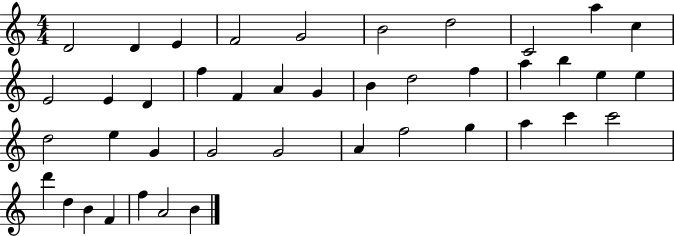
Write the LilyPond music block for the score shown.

{
  \clef treble
  \numericTimeSignature
  \time 4/4
  \key c \major
  d'2 d'4 e'4 | f'2 g'2 | b'2 d''2 | c'2 a''4 c''4 | \break e'2 e'4 d'4 | f''4 f'4 a'4 g'4 | b'4 d''2 f''4 | a''4 b''4 e''4 e''4 | \break d''2 e''4 g'4 | g'2 g'2 | a'4 f''2 g''4 | a''4 c'''4 c'''2 | \break d'''4 d''4 b'4 f'4 | f''4 a'2 b'4 | \bar "|."
}